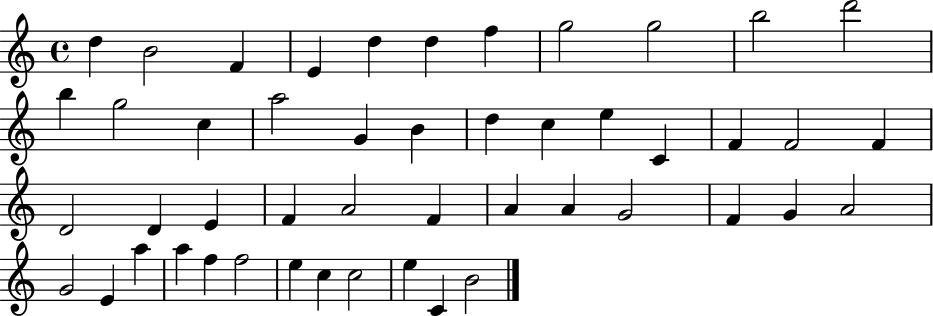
X:1
T:
M:C
L:1/8
K:C
d2 B4 F2 | E2 d2 d2 f2 | g4 g4 | b4 d'4 |
b2 g4 c2 | a4 G2 B2 | d2 c2 e2 C2 | F2 F4 F2 |
D4 D2 E2 | F2 A4 F2 | A2 A2 G4 | F2 G2 A4 |
G4 E2 a2 | a2 f2 f4 | e2 c2 c4 | e2 C2 B4 |]